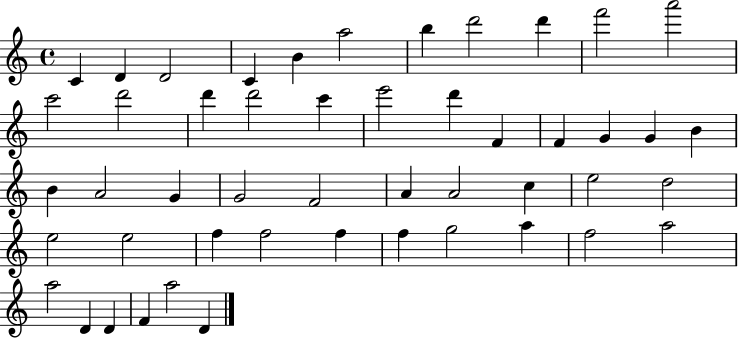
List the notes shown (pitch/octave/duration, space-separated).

C4/q D4/q D4/h C4/q B4/q A5/h B5/q D6/h D6/q F6/h A6/h C6/h D6/h D6/q D6/h C6/q E6/h D6/q F4/q F4/q G4/q G4/q B4/q B4/q A4/h G4/q G4/h F4/h A4/q A4/h C5/q E5/h D5/h E5/h E5/h F5/q F5/h F5/q F5/q G5/h A5/q F5/h A5/h A5/h D4/q D4/q F4/q A5/h D4/q